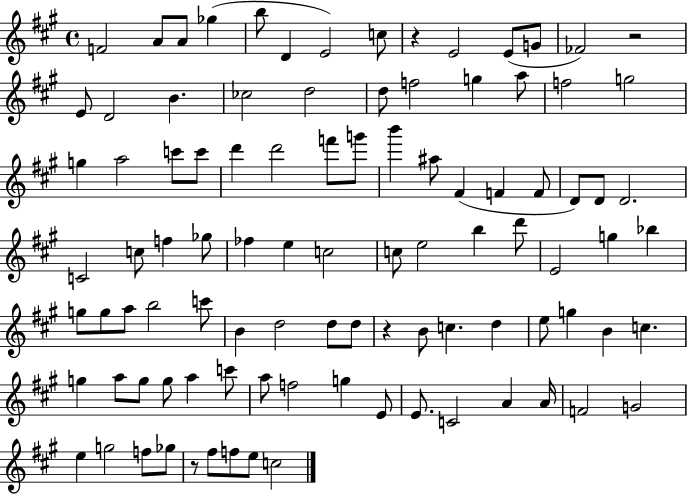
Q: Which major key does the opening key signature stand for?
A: A major